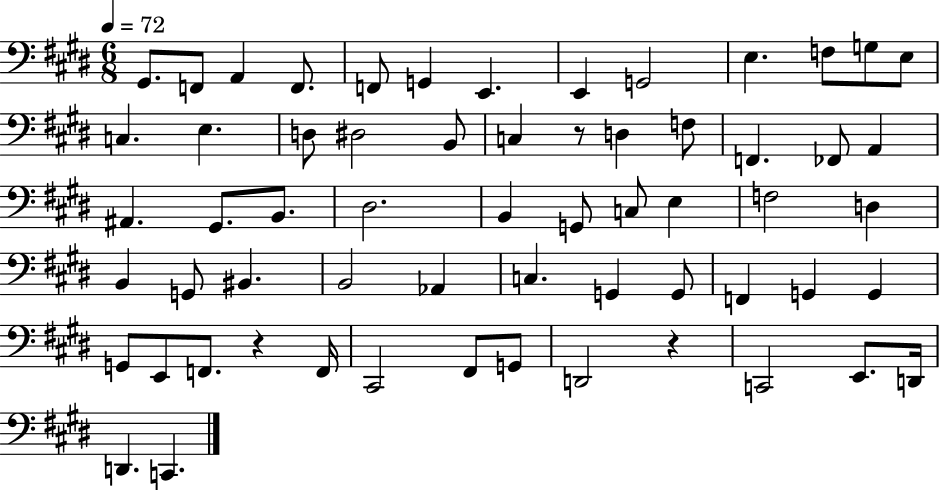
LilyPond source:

{
  \clef bass
  \numericTimeSignature
  \time 6/8
  \key e \major
  \tempo 4 = 72
  gis,8. f,8 a,4 f,8. | f,8 g,4 e,4. | e,4 g,2 | e4. f8 g8 e8 | \break c4. e4. | d8 dis2 b,8 | c4 r8 d4 f8 | f,4. fes,8 a,4 | \break ais,4. gis,8. b,8. | dis2. | b,4 g,8 c8 e4 | f2 d4 | \break b,4 g,8 bis,4. | b,2 aes,4 | c4. g,4 g,8 | f,4 g,4 g,4 | \break g,8 e,8 f,8. r4 f,16 | cis,2 fis,8 g,8 | d,2 r4 | c,2 e,8. d,16 | \break d,4. c,4. | \bar "|."
}